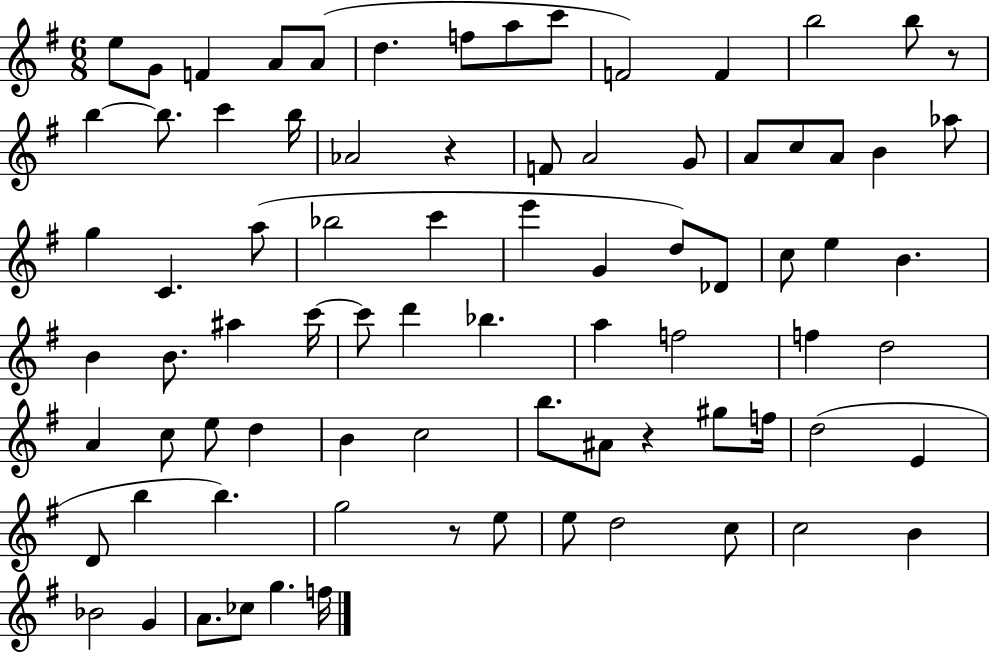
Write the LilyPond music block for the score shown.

{
  \clef treble
  \numericTimeSignature
  \time 6/8
  \key g \major
  e''8 g'8 f'4 a'8 a'8( | d''4. f''8 a''8 c'''8 | f'2) f'4 | b''2 b''8 r8 | \break b''4~ b''8. c'''4 b''16 | aes'2 r4 | f'8 a'2 g'8 | a'8 c''8 a'8 b'4 aes''8 | \break g''4 c'4. a''8( | bes''2 c'''4 | e'''4 g'4 d''8) des'8 | c''8 e''4 b'4. | \break b'4 b'8. ais''4 c'''16~ | c'''8 d'''4 bes''4. | a''4 f''2 | f''4 d''2 | \break a'4 c''8 e''8 d''4 | b'4 c''2 | b''8. ais'8 r4 gis''8 f''16 | d''2( e'4 | \break d'8 b''4 b''4.) | g''2 r8 e''8 | e''8 d''2 c''8 | c''2 b'4 | \break bes'2 g'4 | a'8. ces''8 g''4. f''16 | \bar "|."
}